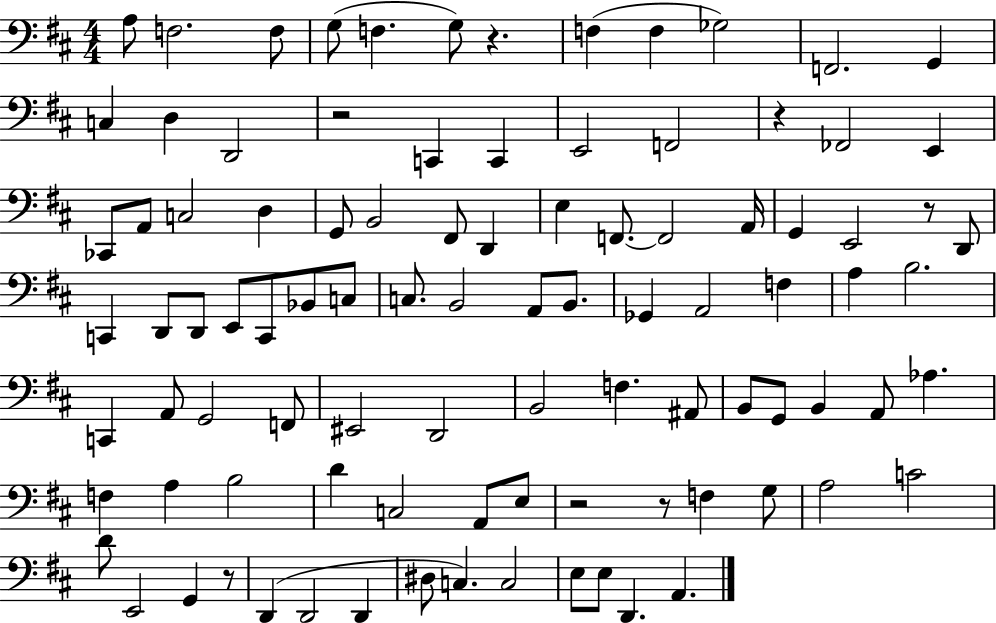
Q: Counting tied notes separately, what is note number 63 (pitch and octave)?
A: B2